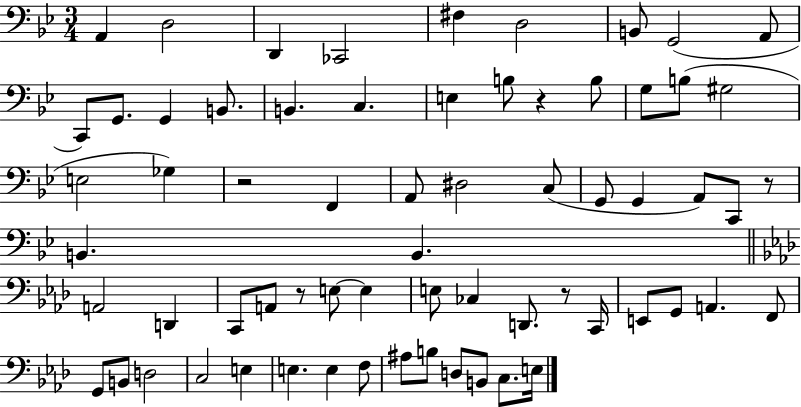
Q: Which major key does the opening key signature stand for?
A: Bb major